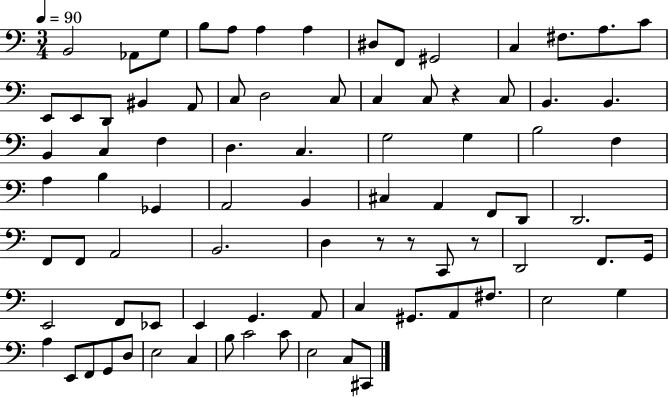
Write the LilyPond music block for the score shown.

{
  \clef bass
  \numericTimeSignature
  \time 3/4
  \key c \major
  \tempo 4 = 90
  b,2 aes,8 g8 | b8 a8 a4 a4 | dis8 f,8 gis,2 | c4 fis8. a8. c'8 | \break e,8 e,8 d,8 bis,4 a,8 | c8 d2 c8 | c4 c8 r4 c8 | b,4. b,4. | \break b,4 c4 f4 | d4. c4. | g2 g4 | b2 f4 | \break a4 b4 ges,4 | a,2 b,4 | cis4 a,4 f,8 d,8 | d,2. | \break f,8 f,8 a,2 | b,2. | d4 r8 r8 c,8 r8 | d,2 f,8. g,16 | \break e,2 f,8 ees,8 | e,4 g,4. a,8 | c4 gis,8. a,8 fis8. | e2 g4 | \break a4 e,8 f,8 g,8 d8 | e2 c4 | b8 c'2 c'8 | e2 c8 cis,8 | \break \bar "|."
}